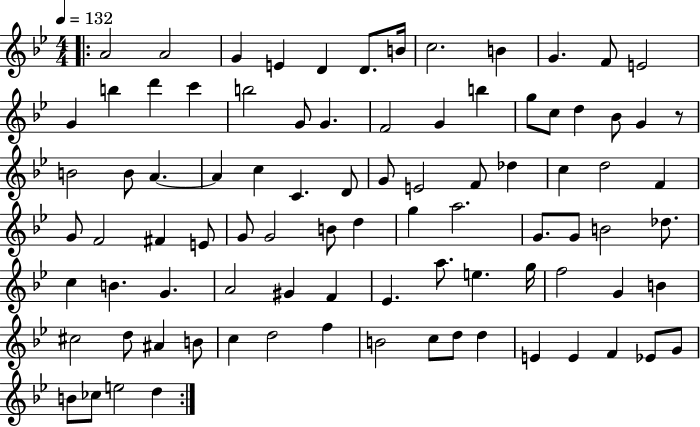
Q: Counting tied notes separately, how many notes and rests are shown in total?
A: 89